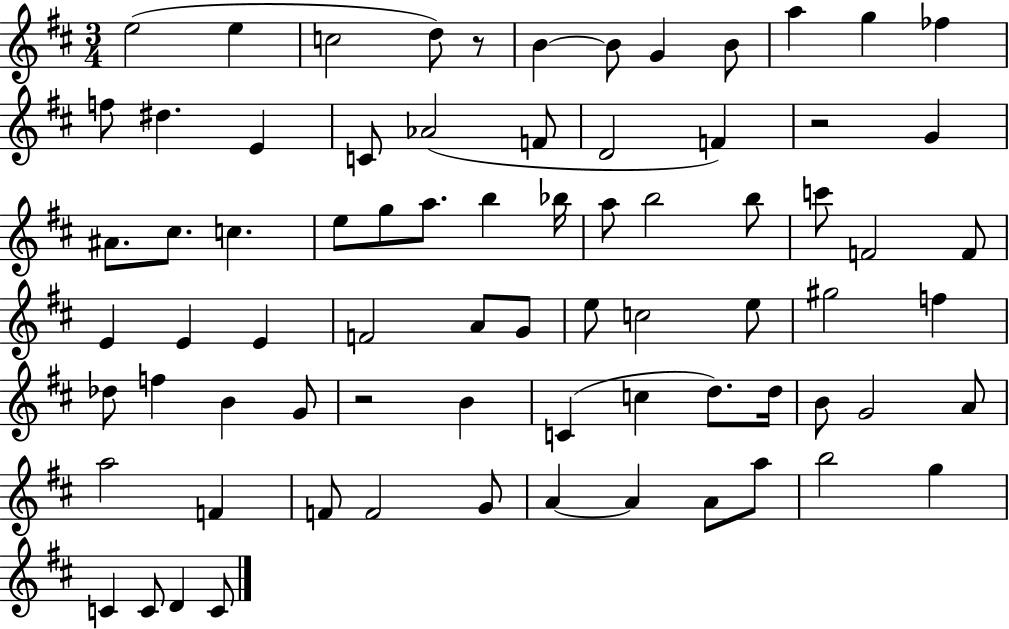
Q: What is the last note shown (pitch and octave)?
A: C4